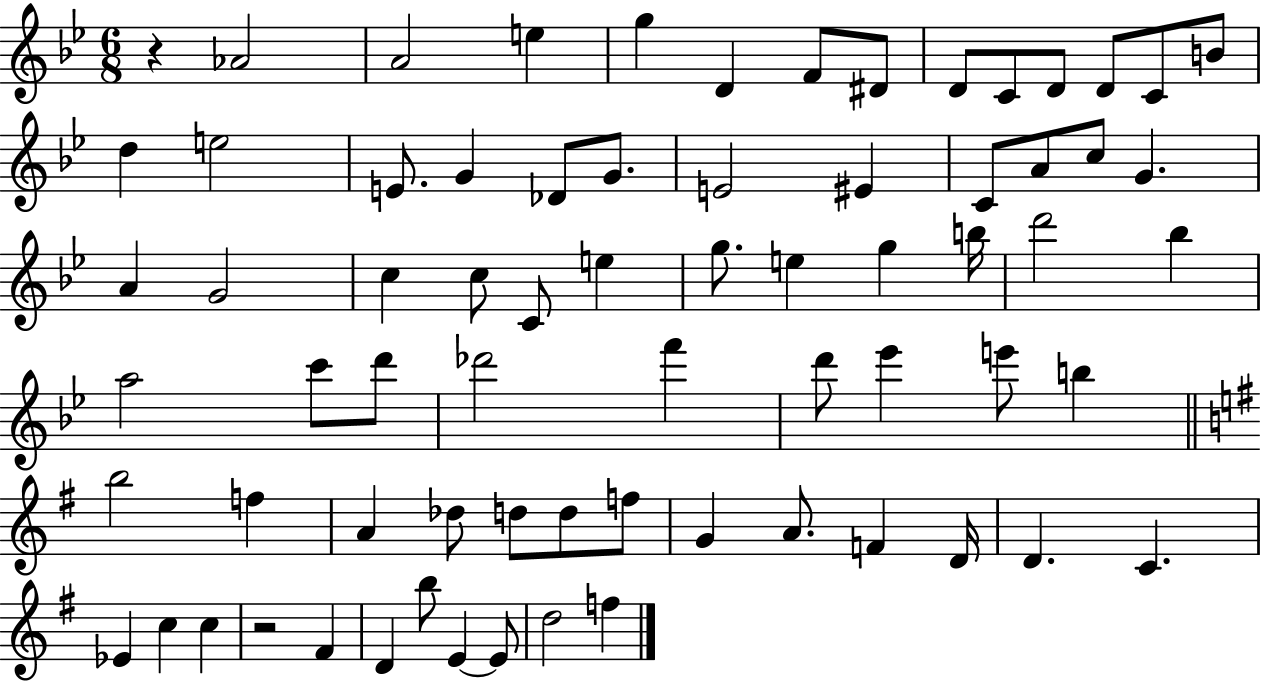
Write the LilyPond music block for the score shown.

{
  \clef treble
  \numericTimeSignature
  \time 6/8
  \key bes \major
  r4 aes'2 | a'2 e''4 | g''4 d'4 f'8 dis'8 | d'8 c'8 d'8 d'8 c'8 b'8 | \break d''4 e''2 | e'8. g'4 des'8 g'8. | e'2 eis'4 | c'8 a'8 c''8 g'4. | \break a'4 g'2 | c''4 c''8 c'8 e''4 | g''8. e''4 g''4 b''16 | d'''2 bes''4 | \break a''2 c'''8 d'''8 | des'''2 f'''4 | d'''8 ees'''4 e'''8 b''4 | \bar "||" \break \key g \major b''2 f''4 | a'4 des''8 d''8 d''8 f''8 | g'4 a'8. f'4 d'16 | d'4. c'4. | \break ees'4 c''4 c''4 | r2 fis'4 | d'4 b''8 e'4~ e'8 | d''2 f''4 | \break \bar "|."
}